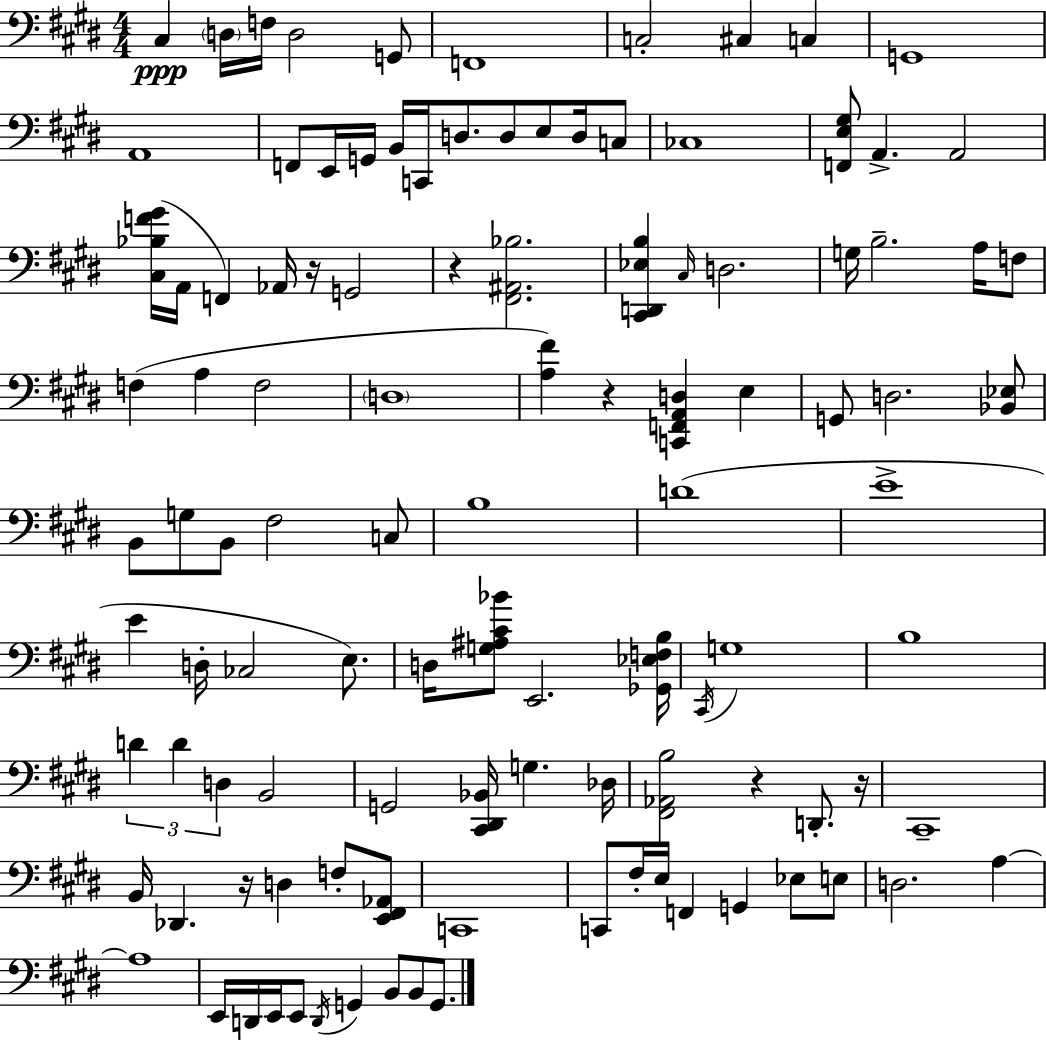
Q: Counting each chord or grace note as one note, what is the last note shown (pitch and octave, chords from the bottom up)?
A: G2